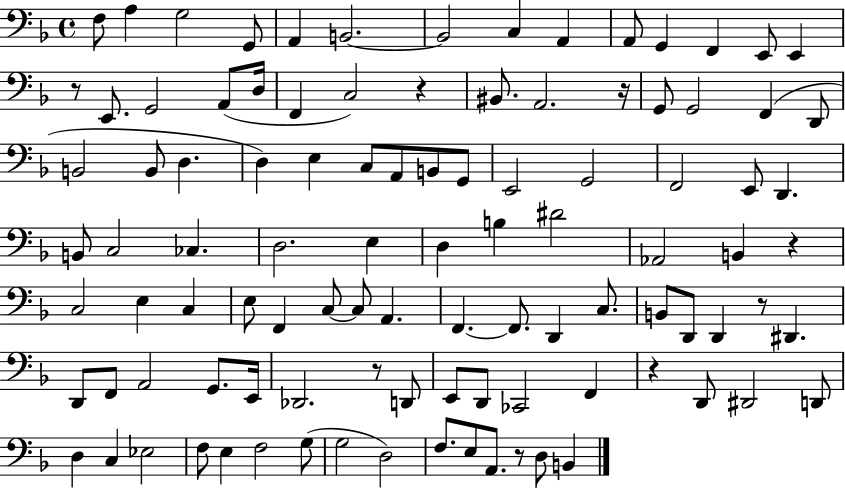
X:1
T:
M:C
L:1/8
K:F clef=bass
F, A,2 G,4 G,, | A,,2 =B,,6- | =B,,4 C,2 A,,2 | A,, G,,2 F,,2 E,, E,,2 |
z E,,3/2 G,,4 (A,, D,/2 | F,,2 C,4) z2 | ^B,,3/2 A,,6 z/2 | G,, G,,4 (F,,2 D,, |
=B,,4 =B,, D,3 | D,2) E,2 C, A,, =B,, G,, | E,,4 G,,4 | F,,4 E,, D,,3 |
=B,, C,4 _C,3 | D,6 E,2 | D,2 =B,2 ^D4 | _A,,4 =B,,2 z2 |
C,4 E,2 C,2 | E, F,,2 C,- C, A,,3 | F,,3- F,,3/2 D,,2 C,3/2 | =B,, D,, D,,2 z ^D,,3 |
D,, F,, A,,4 G,,3/2 E,,/2 | _D,,6 z =D,, | E,, D,, _C,,4 F,,2 | z2 D,, ^D,,4 =D,, |
D,2 C,2 _E,4 | F, E,2 F,4 (G, | G,4 D,4) | F,3/2 E, A,,3/2 z D, =B,,2 |]